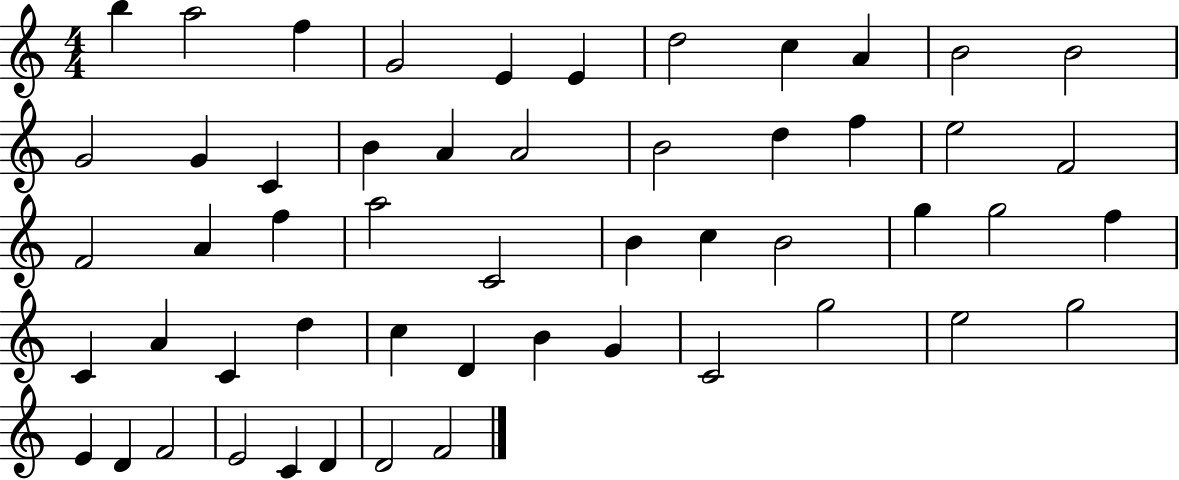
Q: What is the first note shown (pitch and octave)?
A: B5